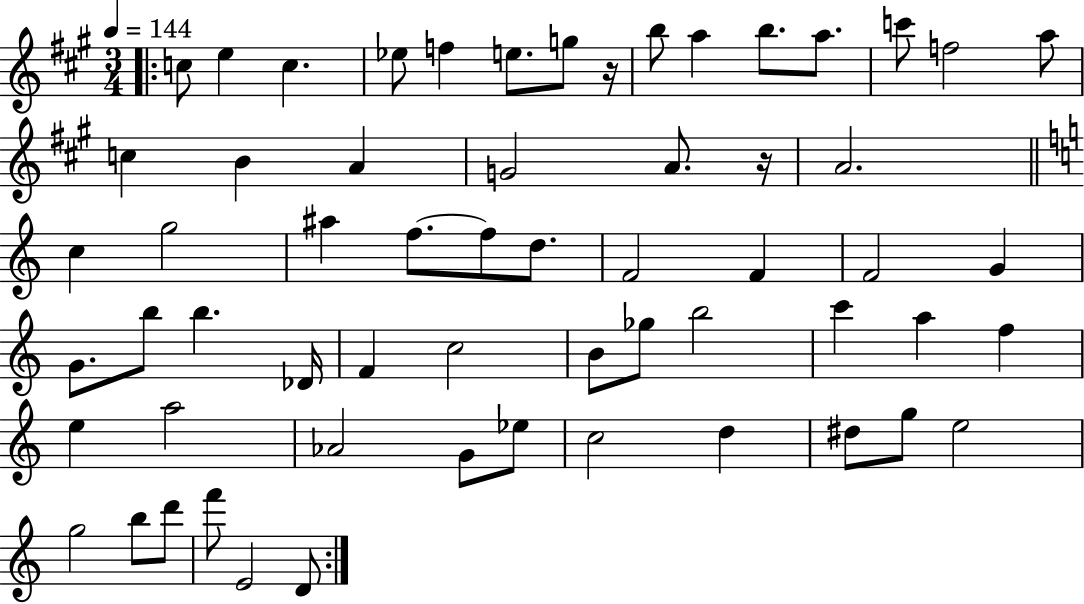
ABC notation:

X:1
T:
M:3/4
L:1/8
Q:1/4=144
K:A
|: =c e2 =c3 | _e =f2 =e3/2 =g z/2 | b a2 b3/2 a3/2 | =c' =f4 a |
=c2 B2 A2 | =G4 A3/2 z/2 | A6 ||
K:C
c2 g4 | ^a2 f3/2- f d3/2 | F4 F2 | F4 G2 |
G3/2 b b3 _D/2 | F2 c4 | B _g b4 | c'2 a2 f2 |
e2 a4 | _A4 G _e | c4 d2 | ^d g e4 |
g4 b d' | f' E4 D :|